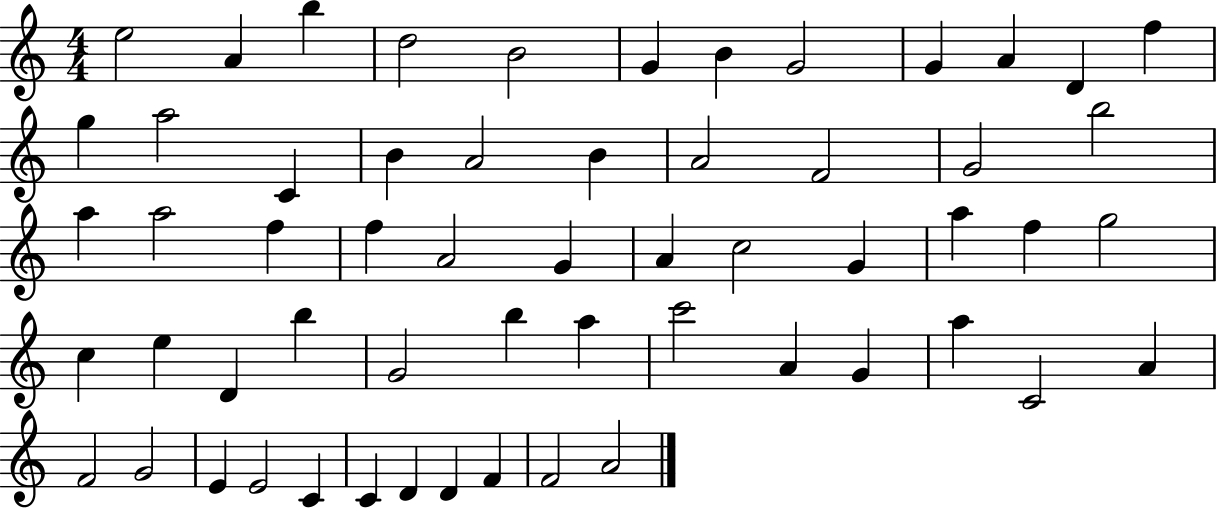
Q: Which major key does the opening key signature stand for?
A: C major